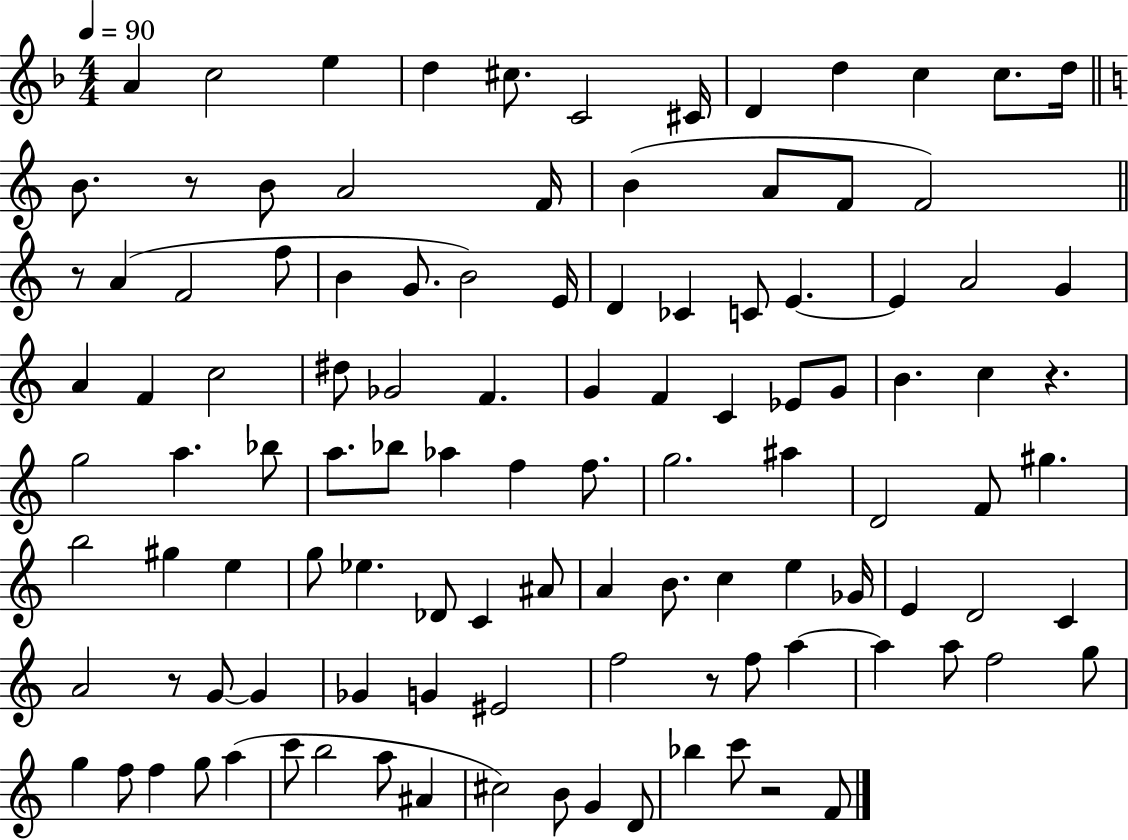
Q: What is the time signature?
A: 4/4